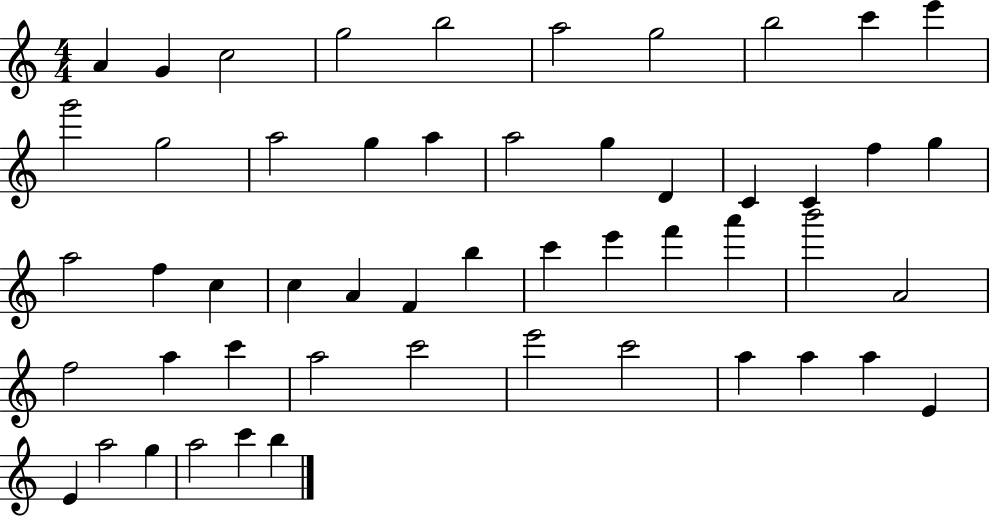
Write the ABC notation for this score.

X:1
T:
M:4/4
L:1/8
K:C
A2 G2 c4 | g4 b4 | a4 g4 | b4 c'2 e'2 |
g'4 g4 | a4 g2 a2 | a4 g2 D2 | C2 C2 f2 g2 |
a4 f2 c2 | c2 A2 F2 b2 | c'2 e'2 f'2 a'2 | b'4 A4 |
f4 a2 c'2 | a4 c'4 | e'4 c'4 | a2 a2 a2 E2 |
E2 a4 g2 | a4 c'2 b2 |]